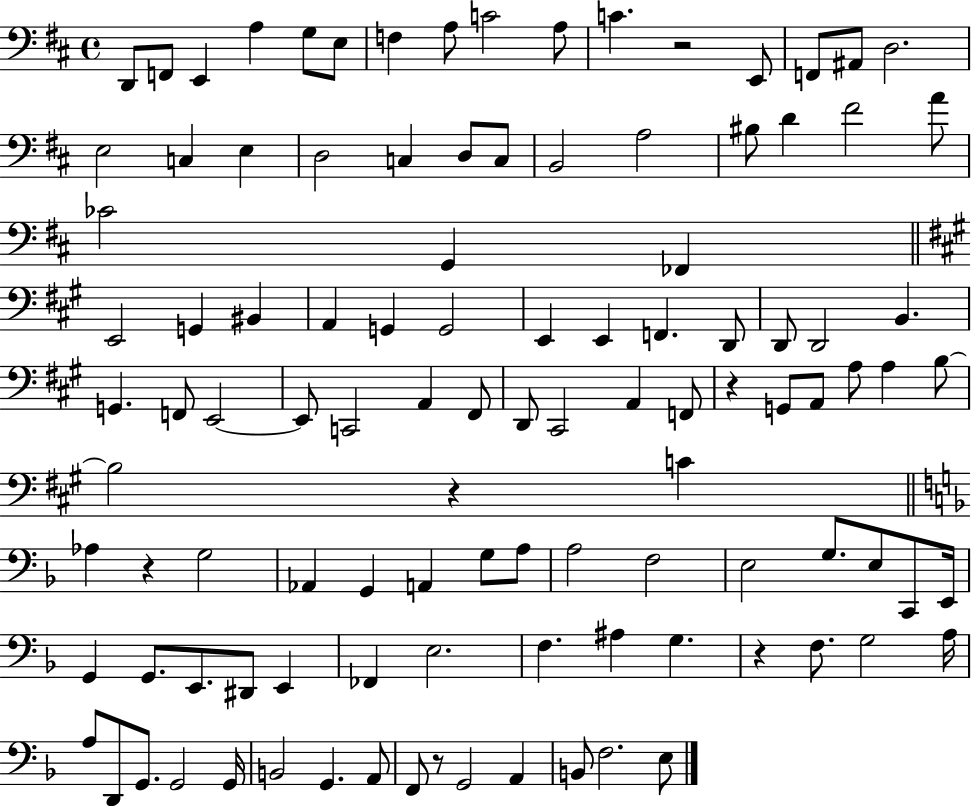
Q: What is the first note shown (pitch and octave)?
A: D2